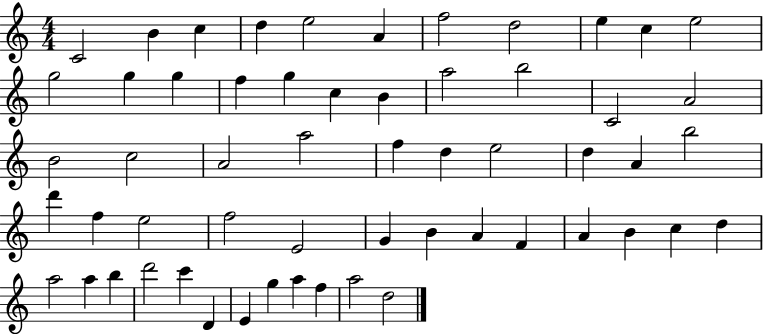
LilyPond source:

{
  \clef treble
  \numericTimeSignature
  \time 4/4
  \key c \major
  c'2 b'4 c''4 | d''4 e''2 a'4 | f''2 d''2 | e''4 c''4 e''2 | \break g''2 g''4 g''4 | f''4 g''4 c''4 b'4 | a''2 b''2 | c'2 a'2 | \break b'2 c''2 | a'2 a''2 | f''4 d''4 e''2 | d''4 a'4 b''2 | \break d'''4 f''4 e''2 | f''2 e'2 | g'4 b'4 a'4 f'4 | a'4 b'4 c''4 d''4 | \break a''2 a''4 b''4 | d'''2 c'''4 d'4 | e'4 g''4 a''4 f''4 | a''2 d''2 | \break \bar "|."
}